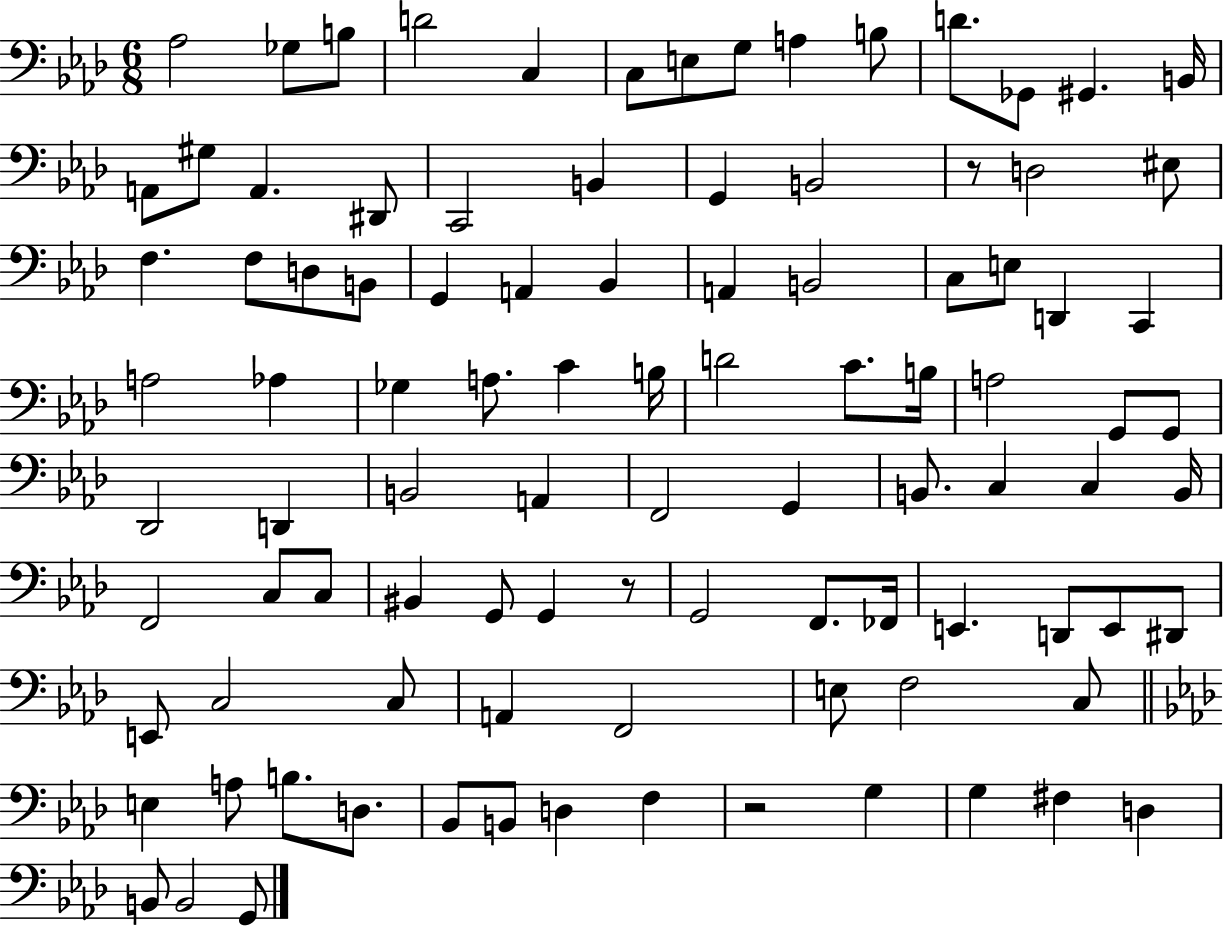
Ab3/h Gb3/e B3/e D4/h C3/q C3/e E3/e G3/e A3/q B3/e D4/e. Gb2/e G#2/q. B2/s A2/e G#3/e A2/q. D#2/e C2/h B2/q G2/q B2/h R/e D3/h E#3/e F3/q. F3/e D3/e B2/e G2/q A2/q Bb2/q A2/q B2/h C3/e E3/e D2/q C2/q A3/h Ab3/q Gb3/q A3/e. C4/q B3/s D4/h C4/e. B3/s A3/h G2/e G2/e Db2/h D2/q B2/h A2/q F2/h G2/q B2/e. C3/q C3/q B2/s F2/h C3/e C3/e B#2/q G2/e G2/q R/e G2/h F2/e. Fb2/s E2/q. D2/e E2/e D#2/e E2/e C3/h C3/e A2/q F2/h E3/e F3/h C3/e E3/q A3/e B3/e. D3/e. Bb2/e B2/e D3/q F3/q R/h G3/q G3/q F#3/q D3/q B2/e B2/h G2/e